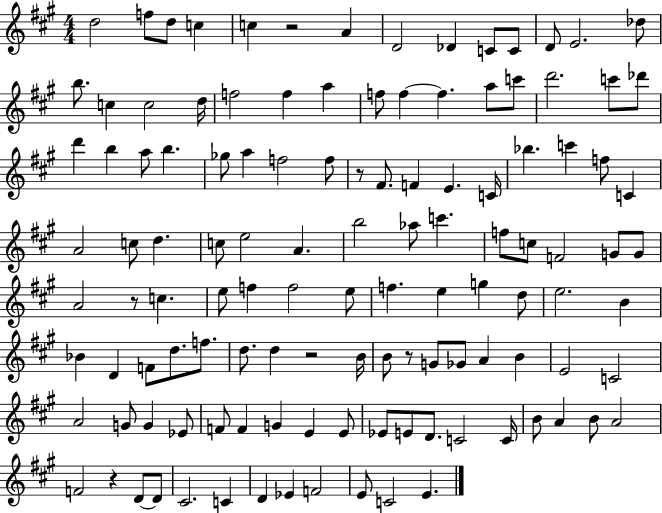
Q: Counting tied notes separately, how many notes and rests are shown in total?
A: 120